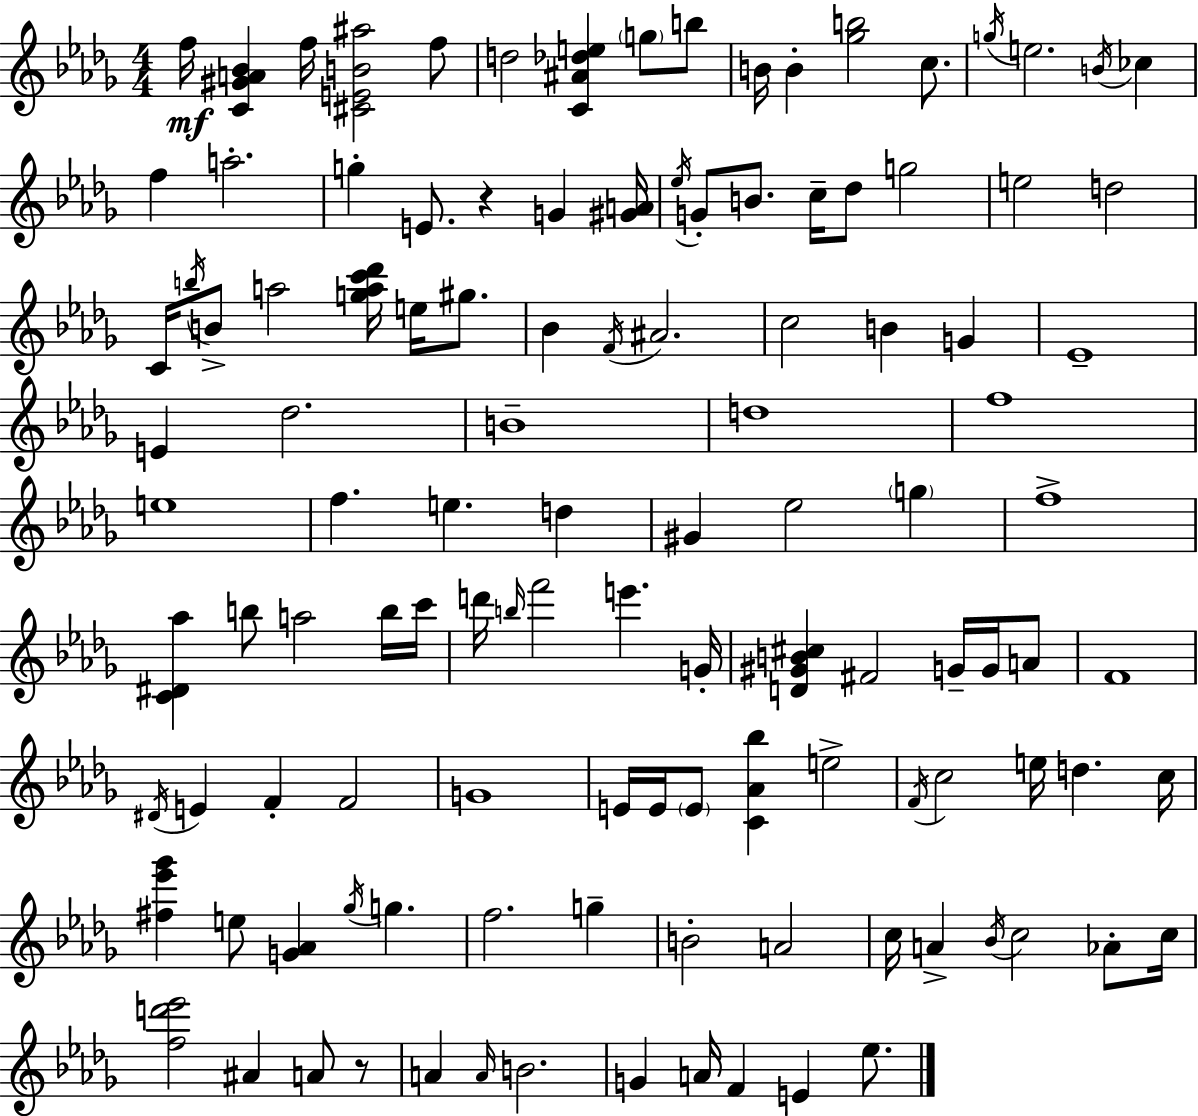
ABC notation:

X:1
T:
M:4/4
L:1/8
K:Bbm
!mf!f/2 [C^G=AB]2 f/2 [^C=E=B^a]4 f | =d4 [C^A_d=e]2 =g =b | =B/2 .=B2 [g=b]4 c3/2 | {/=g/2} =e6 {/=B/2} _c2 |
f2 .=a6 | .=g2 =E3/2 z2 =G2 [^G=A]/2 | {/e/2} .=G =B3/2 !tenuto!c/2 d =g4 | =e4 =d4 |
C/2 {/=b/2} !accent!=B =a4 [=g=ac'd']/2 =e/2 ^g3/2 | B2 {/F/2} ^A6 | c4 =B2 =G2 | !tenuto!E8 |
=E2 d6 | !tenuto!=B8 | =d8 | f8 |
=e8 | f3 =e3 =d2 | ^G2 e4 =g2 | !accent!f8 |
[C^Da]2 =b =a4 =b/2 c'/2 | =d'/2 {=b/2} f'4 =e'3 .=G/2 | [=D^G=B^c]2 ^F4 !tenuto!=G/2 =G/2 =A | F8 |
{/^D/2} =E2 .F2 F4 | =G8 | =E/2 =E/2 =E [CAb]2 !accent!=e4 | {/F/2} c4 =e/2 =d3 c/2 |
[^fe'g']2 =e [=GA]2 {/_g/2} =g3 | f6 !tenuto!=g2 | .=B4 =A4 | c/2 !accent!=A2 {/B/2} c4 ._A c/2 |
[f=d'e']4 ^A2 =A z | =A2 {=A/2} =B6 | =G2 =A/2 F2 =E2 _e3/2 |]